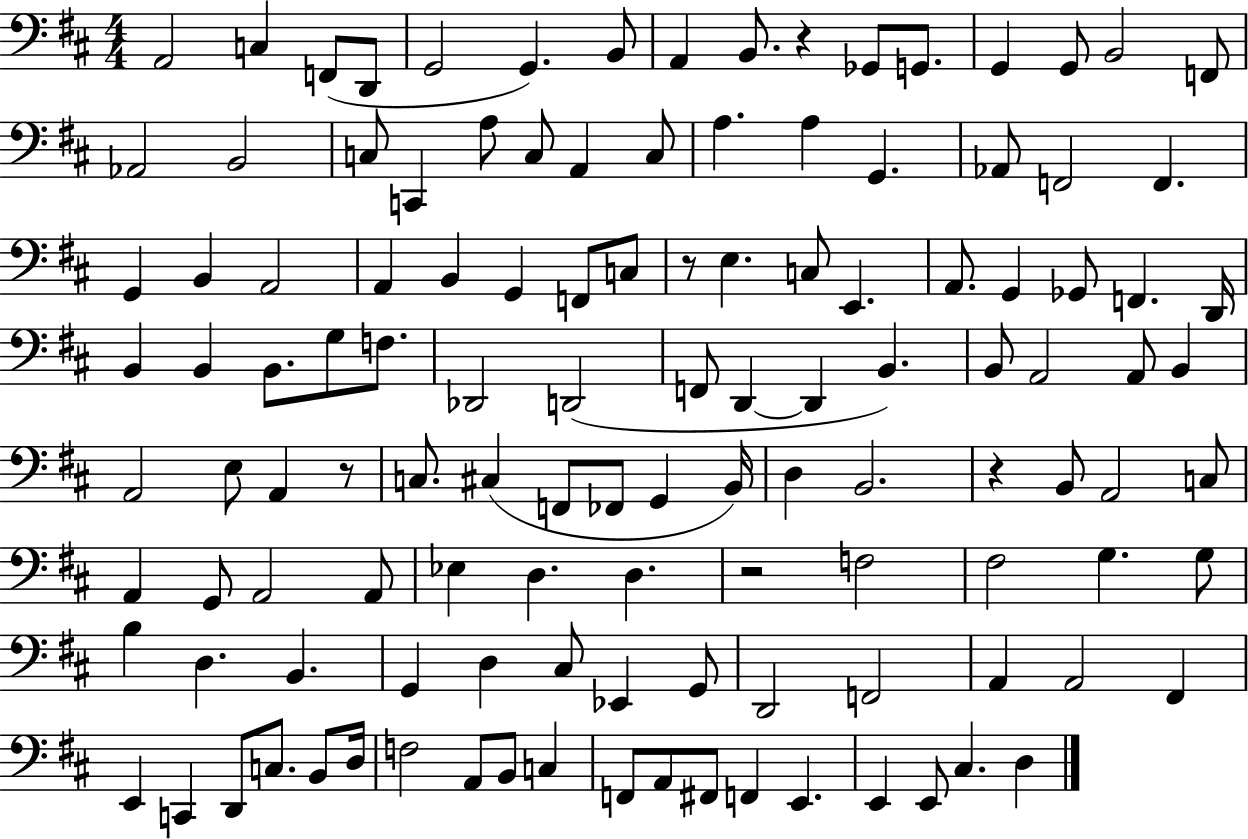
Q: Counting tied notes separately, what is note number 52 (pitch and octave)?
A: D2